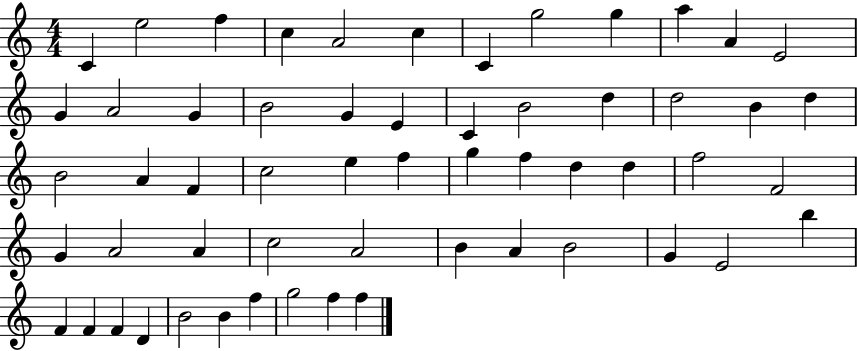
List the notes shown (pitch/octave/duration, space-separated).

C4/q E5/h F5/q C5/q A4/h C5/q C4/q G5/h G5/q A5/q A4/q E4/h G4/q A4/h G4/q B4/h G4/q E4/q C4/q B4/h D5/q D5/h B4/q D5/q B4/h A4/q F4/q C5/h E5/q F5/q G5/q F5/q D5/q D5/q F5/h F4/h G4/q A4/h A4/q C5/h A4/h B4/q A4/q B4/h G4/q E4/h B5/q F4/q F4/q F4/q D4/q B4/h B4/q F5/q G5/h F5/q F5/q